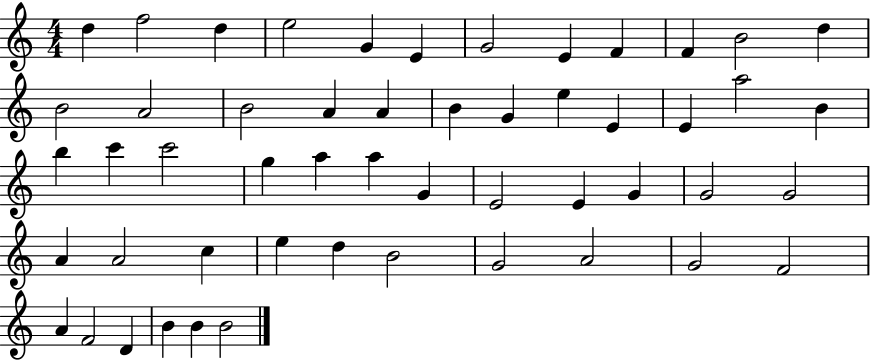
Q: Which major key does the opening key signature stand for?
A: C major